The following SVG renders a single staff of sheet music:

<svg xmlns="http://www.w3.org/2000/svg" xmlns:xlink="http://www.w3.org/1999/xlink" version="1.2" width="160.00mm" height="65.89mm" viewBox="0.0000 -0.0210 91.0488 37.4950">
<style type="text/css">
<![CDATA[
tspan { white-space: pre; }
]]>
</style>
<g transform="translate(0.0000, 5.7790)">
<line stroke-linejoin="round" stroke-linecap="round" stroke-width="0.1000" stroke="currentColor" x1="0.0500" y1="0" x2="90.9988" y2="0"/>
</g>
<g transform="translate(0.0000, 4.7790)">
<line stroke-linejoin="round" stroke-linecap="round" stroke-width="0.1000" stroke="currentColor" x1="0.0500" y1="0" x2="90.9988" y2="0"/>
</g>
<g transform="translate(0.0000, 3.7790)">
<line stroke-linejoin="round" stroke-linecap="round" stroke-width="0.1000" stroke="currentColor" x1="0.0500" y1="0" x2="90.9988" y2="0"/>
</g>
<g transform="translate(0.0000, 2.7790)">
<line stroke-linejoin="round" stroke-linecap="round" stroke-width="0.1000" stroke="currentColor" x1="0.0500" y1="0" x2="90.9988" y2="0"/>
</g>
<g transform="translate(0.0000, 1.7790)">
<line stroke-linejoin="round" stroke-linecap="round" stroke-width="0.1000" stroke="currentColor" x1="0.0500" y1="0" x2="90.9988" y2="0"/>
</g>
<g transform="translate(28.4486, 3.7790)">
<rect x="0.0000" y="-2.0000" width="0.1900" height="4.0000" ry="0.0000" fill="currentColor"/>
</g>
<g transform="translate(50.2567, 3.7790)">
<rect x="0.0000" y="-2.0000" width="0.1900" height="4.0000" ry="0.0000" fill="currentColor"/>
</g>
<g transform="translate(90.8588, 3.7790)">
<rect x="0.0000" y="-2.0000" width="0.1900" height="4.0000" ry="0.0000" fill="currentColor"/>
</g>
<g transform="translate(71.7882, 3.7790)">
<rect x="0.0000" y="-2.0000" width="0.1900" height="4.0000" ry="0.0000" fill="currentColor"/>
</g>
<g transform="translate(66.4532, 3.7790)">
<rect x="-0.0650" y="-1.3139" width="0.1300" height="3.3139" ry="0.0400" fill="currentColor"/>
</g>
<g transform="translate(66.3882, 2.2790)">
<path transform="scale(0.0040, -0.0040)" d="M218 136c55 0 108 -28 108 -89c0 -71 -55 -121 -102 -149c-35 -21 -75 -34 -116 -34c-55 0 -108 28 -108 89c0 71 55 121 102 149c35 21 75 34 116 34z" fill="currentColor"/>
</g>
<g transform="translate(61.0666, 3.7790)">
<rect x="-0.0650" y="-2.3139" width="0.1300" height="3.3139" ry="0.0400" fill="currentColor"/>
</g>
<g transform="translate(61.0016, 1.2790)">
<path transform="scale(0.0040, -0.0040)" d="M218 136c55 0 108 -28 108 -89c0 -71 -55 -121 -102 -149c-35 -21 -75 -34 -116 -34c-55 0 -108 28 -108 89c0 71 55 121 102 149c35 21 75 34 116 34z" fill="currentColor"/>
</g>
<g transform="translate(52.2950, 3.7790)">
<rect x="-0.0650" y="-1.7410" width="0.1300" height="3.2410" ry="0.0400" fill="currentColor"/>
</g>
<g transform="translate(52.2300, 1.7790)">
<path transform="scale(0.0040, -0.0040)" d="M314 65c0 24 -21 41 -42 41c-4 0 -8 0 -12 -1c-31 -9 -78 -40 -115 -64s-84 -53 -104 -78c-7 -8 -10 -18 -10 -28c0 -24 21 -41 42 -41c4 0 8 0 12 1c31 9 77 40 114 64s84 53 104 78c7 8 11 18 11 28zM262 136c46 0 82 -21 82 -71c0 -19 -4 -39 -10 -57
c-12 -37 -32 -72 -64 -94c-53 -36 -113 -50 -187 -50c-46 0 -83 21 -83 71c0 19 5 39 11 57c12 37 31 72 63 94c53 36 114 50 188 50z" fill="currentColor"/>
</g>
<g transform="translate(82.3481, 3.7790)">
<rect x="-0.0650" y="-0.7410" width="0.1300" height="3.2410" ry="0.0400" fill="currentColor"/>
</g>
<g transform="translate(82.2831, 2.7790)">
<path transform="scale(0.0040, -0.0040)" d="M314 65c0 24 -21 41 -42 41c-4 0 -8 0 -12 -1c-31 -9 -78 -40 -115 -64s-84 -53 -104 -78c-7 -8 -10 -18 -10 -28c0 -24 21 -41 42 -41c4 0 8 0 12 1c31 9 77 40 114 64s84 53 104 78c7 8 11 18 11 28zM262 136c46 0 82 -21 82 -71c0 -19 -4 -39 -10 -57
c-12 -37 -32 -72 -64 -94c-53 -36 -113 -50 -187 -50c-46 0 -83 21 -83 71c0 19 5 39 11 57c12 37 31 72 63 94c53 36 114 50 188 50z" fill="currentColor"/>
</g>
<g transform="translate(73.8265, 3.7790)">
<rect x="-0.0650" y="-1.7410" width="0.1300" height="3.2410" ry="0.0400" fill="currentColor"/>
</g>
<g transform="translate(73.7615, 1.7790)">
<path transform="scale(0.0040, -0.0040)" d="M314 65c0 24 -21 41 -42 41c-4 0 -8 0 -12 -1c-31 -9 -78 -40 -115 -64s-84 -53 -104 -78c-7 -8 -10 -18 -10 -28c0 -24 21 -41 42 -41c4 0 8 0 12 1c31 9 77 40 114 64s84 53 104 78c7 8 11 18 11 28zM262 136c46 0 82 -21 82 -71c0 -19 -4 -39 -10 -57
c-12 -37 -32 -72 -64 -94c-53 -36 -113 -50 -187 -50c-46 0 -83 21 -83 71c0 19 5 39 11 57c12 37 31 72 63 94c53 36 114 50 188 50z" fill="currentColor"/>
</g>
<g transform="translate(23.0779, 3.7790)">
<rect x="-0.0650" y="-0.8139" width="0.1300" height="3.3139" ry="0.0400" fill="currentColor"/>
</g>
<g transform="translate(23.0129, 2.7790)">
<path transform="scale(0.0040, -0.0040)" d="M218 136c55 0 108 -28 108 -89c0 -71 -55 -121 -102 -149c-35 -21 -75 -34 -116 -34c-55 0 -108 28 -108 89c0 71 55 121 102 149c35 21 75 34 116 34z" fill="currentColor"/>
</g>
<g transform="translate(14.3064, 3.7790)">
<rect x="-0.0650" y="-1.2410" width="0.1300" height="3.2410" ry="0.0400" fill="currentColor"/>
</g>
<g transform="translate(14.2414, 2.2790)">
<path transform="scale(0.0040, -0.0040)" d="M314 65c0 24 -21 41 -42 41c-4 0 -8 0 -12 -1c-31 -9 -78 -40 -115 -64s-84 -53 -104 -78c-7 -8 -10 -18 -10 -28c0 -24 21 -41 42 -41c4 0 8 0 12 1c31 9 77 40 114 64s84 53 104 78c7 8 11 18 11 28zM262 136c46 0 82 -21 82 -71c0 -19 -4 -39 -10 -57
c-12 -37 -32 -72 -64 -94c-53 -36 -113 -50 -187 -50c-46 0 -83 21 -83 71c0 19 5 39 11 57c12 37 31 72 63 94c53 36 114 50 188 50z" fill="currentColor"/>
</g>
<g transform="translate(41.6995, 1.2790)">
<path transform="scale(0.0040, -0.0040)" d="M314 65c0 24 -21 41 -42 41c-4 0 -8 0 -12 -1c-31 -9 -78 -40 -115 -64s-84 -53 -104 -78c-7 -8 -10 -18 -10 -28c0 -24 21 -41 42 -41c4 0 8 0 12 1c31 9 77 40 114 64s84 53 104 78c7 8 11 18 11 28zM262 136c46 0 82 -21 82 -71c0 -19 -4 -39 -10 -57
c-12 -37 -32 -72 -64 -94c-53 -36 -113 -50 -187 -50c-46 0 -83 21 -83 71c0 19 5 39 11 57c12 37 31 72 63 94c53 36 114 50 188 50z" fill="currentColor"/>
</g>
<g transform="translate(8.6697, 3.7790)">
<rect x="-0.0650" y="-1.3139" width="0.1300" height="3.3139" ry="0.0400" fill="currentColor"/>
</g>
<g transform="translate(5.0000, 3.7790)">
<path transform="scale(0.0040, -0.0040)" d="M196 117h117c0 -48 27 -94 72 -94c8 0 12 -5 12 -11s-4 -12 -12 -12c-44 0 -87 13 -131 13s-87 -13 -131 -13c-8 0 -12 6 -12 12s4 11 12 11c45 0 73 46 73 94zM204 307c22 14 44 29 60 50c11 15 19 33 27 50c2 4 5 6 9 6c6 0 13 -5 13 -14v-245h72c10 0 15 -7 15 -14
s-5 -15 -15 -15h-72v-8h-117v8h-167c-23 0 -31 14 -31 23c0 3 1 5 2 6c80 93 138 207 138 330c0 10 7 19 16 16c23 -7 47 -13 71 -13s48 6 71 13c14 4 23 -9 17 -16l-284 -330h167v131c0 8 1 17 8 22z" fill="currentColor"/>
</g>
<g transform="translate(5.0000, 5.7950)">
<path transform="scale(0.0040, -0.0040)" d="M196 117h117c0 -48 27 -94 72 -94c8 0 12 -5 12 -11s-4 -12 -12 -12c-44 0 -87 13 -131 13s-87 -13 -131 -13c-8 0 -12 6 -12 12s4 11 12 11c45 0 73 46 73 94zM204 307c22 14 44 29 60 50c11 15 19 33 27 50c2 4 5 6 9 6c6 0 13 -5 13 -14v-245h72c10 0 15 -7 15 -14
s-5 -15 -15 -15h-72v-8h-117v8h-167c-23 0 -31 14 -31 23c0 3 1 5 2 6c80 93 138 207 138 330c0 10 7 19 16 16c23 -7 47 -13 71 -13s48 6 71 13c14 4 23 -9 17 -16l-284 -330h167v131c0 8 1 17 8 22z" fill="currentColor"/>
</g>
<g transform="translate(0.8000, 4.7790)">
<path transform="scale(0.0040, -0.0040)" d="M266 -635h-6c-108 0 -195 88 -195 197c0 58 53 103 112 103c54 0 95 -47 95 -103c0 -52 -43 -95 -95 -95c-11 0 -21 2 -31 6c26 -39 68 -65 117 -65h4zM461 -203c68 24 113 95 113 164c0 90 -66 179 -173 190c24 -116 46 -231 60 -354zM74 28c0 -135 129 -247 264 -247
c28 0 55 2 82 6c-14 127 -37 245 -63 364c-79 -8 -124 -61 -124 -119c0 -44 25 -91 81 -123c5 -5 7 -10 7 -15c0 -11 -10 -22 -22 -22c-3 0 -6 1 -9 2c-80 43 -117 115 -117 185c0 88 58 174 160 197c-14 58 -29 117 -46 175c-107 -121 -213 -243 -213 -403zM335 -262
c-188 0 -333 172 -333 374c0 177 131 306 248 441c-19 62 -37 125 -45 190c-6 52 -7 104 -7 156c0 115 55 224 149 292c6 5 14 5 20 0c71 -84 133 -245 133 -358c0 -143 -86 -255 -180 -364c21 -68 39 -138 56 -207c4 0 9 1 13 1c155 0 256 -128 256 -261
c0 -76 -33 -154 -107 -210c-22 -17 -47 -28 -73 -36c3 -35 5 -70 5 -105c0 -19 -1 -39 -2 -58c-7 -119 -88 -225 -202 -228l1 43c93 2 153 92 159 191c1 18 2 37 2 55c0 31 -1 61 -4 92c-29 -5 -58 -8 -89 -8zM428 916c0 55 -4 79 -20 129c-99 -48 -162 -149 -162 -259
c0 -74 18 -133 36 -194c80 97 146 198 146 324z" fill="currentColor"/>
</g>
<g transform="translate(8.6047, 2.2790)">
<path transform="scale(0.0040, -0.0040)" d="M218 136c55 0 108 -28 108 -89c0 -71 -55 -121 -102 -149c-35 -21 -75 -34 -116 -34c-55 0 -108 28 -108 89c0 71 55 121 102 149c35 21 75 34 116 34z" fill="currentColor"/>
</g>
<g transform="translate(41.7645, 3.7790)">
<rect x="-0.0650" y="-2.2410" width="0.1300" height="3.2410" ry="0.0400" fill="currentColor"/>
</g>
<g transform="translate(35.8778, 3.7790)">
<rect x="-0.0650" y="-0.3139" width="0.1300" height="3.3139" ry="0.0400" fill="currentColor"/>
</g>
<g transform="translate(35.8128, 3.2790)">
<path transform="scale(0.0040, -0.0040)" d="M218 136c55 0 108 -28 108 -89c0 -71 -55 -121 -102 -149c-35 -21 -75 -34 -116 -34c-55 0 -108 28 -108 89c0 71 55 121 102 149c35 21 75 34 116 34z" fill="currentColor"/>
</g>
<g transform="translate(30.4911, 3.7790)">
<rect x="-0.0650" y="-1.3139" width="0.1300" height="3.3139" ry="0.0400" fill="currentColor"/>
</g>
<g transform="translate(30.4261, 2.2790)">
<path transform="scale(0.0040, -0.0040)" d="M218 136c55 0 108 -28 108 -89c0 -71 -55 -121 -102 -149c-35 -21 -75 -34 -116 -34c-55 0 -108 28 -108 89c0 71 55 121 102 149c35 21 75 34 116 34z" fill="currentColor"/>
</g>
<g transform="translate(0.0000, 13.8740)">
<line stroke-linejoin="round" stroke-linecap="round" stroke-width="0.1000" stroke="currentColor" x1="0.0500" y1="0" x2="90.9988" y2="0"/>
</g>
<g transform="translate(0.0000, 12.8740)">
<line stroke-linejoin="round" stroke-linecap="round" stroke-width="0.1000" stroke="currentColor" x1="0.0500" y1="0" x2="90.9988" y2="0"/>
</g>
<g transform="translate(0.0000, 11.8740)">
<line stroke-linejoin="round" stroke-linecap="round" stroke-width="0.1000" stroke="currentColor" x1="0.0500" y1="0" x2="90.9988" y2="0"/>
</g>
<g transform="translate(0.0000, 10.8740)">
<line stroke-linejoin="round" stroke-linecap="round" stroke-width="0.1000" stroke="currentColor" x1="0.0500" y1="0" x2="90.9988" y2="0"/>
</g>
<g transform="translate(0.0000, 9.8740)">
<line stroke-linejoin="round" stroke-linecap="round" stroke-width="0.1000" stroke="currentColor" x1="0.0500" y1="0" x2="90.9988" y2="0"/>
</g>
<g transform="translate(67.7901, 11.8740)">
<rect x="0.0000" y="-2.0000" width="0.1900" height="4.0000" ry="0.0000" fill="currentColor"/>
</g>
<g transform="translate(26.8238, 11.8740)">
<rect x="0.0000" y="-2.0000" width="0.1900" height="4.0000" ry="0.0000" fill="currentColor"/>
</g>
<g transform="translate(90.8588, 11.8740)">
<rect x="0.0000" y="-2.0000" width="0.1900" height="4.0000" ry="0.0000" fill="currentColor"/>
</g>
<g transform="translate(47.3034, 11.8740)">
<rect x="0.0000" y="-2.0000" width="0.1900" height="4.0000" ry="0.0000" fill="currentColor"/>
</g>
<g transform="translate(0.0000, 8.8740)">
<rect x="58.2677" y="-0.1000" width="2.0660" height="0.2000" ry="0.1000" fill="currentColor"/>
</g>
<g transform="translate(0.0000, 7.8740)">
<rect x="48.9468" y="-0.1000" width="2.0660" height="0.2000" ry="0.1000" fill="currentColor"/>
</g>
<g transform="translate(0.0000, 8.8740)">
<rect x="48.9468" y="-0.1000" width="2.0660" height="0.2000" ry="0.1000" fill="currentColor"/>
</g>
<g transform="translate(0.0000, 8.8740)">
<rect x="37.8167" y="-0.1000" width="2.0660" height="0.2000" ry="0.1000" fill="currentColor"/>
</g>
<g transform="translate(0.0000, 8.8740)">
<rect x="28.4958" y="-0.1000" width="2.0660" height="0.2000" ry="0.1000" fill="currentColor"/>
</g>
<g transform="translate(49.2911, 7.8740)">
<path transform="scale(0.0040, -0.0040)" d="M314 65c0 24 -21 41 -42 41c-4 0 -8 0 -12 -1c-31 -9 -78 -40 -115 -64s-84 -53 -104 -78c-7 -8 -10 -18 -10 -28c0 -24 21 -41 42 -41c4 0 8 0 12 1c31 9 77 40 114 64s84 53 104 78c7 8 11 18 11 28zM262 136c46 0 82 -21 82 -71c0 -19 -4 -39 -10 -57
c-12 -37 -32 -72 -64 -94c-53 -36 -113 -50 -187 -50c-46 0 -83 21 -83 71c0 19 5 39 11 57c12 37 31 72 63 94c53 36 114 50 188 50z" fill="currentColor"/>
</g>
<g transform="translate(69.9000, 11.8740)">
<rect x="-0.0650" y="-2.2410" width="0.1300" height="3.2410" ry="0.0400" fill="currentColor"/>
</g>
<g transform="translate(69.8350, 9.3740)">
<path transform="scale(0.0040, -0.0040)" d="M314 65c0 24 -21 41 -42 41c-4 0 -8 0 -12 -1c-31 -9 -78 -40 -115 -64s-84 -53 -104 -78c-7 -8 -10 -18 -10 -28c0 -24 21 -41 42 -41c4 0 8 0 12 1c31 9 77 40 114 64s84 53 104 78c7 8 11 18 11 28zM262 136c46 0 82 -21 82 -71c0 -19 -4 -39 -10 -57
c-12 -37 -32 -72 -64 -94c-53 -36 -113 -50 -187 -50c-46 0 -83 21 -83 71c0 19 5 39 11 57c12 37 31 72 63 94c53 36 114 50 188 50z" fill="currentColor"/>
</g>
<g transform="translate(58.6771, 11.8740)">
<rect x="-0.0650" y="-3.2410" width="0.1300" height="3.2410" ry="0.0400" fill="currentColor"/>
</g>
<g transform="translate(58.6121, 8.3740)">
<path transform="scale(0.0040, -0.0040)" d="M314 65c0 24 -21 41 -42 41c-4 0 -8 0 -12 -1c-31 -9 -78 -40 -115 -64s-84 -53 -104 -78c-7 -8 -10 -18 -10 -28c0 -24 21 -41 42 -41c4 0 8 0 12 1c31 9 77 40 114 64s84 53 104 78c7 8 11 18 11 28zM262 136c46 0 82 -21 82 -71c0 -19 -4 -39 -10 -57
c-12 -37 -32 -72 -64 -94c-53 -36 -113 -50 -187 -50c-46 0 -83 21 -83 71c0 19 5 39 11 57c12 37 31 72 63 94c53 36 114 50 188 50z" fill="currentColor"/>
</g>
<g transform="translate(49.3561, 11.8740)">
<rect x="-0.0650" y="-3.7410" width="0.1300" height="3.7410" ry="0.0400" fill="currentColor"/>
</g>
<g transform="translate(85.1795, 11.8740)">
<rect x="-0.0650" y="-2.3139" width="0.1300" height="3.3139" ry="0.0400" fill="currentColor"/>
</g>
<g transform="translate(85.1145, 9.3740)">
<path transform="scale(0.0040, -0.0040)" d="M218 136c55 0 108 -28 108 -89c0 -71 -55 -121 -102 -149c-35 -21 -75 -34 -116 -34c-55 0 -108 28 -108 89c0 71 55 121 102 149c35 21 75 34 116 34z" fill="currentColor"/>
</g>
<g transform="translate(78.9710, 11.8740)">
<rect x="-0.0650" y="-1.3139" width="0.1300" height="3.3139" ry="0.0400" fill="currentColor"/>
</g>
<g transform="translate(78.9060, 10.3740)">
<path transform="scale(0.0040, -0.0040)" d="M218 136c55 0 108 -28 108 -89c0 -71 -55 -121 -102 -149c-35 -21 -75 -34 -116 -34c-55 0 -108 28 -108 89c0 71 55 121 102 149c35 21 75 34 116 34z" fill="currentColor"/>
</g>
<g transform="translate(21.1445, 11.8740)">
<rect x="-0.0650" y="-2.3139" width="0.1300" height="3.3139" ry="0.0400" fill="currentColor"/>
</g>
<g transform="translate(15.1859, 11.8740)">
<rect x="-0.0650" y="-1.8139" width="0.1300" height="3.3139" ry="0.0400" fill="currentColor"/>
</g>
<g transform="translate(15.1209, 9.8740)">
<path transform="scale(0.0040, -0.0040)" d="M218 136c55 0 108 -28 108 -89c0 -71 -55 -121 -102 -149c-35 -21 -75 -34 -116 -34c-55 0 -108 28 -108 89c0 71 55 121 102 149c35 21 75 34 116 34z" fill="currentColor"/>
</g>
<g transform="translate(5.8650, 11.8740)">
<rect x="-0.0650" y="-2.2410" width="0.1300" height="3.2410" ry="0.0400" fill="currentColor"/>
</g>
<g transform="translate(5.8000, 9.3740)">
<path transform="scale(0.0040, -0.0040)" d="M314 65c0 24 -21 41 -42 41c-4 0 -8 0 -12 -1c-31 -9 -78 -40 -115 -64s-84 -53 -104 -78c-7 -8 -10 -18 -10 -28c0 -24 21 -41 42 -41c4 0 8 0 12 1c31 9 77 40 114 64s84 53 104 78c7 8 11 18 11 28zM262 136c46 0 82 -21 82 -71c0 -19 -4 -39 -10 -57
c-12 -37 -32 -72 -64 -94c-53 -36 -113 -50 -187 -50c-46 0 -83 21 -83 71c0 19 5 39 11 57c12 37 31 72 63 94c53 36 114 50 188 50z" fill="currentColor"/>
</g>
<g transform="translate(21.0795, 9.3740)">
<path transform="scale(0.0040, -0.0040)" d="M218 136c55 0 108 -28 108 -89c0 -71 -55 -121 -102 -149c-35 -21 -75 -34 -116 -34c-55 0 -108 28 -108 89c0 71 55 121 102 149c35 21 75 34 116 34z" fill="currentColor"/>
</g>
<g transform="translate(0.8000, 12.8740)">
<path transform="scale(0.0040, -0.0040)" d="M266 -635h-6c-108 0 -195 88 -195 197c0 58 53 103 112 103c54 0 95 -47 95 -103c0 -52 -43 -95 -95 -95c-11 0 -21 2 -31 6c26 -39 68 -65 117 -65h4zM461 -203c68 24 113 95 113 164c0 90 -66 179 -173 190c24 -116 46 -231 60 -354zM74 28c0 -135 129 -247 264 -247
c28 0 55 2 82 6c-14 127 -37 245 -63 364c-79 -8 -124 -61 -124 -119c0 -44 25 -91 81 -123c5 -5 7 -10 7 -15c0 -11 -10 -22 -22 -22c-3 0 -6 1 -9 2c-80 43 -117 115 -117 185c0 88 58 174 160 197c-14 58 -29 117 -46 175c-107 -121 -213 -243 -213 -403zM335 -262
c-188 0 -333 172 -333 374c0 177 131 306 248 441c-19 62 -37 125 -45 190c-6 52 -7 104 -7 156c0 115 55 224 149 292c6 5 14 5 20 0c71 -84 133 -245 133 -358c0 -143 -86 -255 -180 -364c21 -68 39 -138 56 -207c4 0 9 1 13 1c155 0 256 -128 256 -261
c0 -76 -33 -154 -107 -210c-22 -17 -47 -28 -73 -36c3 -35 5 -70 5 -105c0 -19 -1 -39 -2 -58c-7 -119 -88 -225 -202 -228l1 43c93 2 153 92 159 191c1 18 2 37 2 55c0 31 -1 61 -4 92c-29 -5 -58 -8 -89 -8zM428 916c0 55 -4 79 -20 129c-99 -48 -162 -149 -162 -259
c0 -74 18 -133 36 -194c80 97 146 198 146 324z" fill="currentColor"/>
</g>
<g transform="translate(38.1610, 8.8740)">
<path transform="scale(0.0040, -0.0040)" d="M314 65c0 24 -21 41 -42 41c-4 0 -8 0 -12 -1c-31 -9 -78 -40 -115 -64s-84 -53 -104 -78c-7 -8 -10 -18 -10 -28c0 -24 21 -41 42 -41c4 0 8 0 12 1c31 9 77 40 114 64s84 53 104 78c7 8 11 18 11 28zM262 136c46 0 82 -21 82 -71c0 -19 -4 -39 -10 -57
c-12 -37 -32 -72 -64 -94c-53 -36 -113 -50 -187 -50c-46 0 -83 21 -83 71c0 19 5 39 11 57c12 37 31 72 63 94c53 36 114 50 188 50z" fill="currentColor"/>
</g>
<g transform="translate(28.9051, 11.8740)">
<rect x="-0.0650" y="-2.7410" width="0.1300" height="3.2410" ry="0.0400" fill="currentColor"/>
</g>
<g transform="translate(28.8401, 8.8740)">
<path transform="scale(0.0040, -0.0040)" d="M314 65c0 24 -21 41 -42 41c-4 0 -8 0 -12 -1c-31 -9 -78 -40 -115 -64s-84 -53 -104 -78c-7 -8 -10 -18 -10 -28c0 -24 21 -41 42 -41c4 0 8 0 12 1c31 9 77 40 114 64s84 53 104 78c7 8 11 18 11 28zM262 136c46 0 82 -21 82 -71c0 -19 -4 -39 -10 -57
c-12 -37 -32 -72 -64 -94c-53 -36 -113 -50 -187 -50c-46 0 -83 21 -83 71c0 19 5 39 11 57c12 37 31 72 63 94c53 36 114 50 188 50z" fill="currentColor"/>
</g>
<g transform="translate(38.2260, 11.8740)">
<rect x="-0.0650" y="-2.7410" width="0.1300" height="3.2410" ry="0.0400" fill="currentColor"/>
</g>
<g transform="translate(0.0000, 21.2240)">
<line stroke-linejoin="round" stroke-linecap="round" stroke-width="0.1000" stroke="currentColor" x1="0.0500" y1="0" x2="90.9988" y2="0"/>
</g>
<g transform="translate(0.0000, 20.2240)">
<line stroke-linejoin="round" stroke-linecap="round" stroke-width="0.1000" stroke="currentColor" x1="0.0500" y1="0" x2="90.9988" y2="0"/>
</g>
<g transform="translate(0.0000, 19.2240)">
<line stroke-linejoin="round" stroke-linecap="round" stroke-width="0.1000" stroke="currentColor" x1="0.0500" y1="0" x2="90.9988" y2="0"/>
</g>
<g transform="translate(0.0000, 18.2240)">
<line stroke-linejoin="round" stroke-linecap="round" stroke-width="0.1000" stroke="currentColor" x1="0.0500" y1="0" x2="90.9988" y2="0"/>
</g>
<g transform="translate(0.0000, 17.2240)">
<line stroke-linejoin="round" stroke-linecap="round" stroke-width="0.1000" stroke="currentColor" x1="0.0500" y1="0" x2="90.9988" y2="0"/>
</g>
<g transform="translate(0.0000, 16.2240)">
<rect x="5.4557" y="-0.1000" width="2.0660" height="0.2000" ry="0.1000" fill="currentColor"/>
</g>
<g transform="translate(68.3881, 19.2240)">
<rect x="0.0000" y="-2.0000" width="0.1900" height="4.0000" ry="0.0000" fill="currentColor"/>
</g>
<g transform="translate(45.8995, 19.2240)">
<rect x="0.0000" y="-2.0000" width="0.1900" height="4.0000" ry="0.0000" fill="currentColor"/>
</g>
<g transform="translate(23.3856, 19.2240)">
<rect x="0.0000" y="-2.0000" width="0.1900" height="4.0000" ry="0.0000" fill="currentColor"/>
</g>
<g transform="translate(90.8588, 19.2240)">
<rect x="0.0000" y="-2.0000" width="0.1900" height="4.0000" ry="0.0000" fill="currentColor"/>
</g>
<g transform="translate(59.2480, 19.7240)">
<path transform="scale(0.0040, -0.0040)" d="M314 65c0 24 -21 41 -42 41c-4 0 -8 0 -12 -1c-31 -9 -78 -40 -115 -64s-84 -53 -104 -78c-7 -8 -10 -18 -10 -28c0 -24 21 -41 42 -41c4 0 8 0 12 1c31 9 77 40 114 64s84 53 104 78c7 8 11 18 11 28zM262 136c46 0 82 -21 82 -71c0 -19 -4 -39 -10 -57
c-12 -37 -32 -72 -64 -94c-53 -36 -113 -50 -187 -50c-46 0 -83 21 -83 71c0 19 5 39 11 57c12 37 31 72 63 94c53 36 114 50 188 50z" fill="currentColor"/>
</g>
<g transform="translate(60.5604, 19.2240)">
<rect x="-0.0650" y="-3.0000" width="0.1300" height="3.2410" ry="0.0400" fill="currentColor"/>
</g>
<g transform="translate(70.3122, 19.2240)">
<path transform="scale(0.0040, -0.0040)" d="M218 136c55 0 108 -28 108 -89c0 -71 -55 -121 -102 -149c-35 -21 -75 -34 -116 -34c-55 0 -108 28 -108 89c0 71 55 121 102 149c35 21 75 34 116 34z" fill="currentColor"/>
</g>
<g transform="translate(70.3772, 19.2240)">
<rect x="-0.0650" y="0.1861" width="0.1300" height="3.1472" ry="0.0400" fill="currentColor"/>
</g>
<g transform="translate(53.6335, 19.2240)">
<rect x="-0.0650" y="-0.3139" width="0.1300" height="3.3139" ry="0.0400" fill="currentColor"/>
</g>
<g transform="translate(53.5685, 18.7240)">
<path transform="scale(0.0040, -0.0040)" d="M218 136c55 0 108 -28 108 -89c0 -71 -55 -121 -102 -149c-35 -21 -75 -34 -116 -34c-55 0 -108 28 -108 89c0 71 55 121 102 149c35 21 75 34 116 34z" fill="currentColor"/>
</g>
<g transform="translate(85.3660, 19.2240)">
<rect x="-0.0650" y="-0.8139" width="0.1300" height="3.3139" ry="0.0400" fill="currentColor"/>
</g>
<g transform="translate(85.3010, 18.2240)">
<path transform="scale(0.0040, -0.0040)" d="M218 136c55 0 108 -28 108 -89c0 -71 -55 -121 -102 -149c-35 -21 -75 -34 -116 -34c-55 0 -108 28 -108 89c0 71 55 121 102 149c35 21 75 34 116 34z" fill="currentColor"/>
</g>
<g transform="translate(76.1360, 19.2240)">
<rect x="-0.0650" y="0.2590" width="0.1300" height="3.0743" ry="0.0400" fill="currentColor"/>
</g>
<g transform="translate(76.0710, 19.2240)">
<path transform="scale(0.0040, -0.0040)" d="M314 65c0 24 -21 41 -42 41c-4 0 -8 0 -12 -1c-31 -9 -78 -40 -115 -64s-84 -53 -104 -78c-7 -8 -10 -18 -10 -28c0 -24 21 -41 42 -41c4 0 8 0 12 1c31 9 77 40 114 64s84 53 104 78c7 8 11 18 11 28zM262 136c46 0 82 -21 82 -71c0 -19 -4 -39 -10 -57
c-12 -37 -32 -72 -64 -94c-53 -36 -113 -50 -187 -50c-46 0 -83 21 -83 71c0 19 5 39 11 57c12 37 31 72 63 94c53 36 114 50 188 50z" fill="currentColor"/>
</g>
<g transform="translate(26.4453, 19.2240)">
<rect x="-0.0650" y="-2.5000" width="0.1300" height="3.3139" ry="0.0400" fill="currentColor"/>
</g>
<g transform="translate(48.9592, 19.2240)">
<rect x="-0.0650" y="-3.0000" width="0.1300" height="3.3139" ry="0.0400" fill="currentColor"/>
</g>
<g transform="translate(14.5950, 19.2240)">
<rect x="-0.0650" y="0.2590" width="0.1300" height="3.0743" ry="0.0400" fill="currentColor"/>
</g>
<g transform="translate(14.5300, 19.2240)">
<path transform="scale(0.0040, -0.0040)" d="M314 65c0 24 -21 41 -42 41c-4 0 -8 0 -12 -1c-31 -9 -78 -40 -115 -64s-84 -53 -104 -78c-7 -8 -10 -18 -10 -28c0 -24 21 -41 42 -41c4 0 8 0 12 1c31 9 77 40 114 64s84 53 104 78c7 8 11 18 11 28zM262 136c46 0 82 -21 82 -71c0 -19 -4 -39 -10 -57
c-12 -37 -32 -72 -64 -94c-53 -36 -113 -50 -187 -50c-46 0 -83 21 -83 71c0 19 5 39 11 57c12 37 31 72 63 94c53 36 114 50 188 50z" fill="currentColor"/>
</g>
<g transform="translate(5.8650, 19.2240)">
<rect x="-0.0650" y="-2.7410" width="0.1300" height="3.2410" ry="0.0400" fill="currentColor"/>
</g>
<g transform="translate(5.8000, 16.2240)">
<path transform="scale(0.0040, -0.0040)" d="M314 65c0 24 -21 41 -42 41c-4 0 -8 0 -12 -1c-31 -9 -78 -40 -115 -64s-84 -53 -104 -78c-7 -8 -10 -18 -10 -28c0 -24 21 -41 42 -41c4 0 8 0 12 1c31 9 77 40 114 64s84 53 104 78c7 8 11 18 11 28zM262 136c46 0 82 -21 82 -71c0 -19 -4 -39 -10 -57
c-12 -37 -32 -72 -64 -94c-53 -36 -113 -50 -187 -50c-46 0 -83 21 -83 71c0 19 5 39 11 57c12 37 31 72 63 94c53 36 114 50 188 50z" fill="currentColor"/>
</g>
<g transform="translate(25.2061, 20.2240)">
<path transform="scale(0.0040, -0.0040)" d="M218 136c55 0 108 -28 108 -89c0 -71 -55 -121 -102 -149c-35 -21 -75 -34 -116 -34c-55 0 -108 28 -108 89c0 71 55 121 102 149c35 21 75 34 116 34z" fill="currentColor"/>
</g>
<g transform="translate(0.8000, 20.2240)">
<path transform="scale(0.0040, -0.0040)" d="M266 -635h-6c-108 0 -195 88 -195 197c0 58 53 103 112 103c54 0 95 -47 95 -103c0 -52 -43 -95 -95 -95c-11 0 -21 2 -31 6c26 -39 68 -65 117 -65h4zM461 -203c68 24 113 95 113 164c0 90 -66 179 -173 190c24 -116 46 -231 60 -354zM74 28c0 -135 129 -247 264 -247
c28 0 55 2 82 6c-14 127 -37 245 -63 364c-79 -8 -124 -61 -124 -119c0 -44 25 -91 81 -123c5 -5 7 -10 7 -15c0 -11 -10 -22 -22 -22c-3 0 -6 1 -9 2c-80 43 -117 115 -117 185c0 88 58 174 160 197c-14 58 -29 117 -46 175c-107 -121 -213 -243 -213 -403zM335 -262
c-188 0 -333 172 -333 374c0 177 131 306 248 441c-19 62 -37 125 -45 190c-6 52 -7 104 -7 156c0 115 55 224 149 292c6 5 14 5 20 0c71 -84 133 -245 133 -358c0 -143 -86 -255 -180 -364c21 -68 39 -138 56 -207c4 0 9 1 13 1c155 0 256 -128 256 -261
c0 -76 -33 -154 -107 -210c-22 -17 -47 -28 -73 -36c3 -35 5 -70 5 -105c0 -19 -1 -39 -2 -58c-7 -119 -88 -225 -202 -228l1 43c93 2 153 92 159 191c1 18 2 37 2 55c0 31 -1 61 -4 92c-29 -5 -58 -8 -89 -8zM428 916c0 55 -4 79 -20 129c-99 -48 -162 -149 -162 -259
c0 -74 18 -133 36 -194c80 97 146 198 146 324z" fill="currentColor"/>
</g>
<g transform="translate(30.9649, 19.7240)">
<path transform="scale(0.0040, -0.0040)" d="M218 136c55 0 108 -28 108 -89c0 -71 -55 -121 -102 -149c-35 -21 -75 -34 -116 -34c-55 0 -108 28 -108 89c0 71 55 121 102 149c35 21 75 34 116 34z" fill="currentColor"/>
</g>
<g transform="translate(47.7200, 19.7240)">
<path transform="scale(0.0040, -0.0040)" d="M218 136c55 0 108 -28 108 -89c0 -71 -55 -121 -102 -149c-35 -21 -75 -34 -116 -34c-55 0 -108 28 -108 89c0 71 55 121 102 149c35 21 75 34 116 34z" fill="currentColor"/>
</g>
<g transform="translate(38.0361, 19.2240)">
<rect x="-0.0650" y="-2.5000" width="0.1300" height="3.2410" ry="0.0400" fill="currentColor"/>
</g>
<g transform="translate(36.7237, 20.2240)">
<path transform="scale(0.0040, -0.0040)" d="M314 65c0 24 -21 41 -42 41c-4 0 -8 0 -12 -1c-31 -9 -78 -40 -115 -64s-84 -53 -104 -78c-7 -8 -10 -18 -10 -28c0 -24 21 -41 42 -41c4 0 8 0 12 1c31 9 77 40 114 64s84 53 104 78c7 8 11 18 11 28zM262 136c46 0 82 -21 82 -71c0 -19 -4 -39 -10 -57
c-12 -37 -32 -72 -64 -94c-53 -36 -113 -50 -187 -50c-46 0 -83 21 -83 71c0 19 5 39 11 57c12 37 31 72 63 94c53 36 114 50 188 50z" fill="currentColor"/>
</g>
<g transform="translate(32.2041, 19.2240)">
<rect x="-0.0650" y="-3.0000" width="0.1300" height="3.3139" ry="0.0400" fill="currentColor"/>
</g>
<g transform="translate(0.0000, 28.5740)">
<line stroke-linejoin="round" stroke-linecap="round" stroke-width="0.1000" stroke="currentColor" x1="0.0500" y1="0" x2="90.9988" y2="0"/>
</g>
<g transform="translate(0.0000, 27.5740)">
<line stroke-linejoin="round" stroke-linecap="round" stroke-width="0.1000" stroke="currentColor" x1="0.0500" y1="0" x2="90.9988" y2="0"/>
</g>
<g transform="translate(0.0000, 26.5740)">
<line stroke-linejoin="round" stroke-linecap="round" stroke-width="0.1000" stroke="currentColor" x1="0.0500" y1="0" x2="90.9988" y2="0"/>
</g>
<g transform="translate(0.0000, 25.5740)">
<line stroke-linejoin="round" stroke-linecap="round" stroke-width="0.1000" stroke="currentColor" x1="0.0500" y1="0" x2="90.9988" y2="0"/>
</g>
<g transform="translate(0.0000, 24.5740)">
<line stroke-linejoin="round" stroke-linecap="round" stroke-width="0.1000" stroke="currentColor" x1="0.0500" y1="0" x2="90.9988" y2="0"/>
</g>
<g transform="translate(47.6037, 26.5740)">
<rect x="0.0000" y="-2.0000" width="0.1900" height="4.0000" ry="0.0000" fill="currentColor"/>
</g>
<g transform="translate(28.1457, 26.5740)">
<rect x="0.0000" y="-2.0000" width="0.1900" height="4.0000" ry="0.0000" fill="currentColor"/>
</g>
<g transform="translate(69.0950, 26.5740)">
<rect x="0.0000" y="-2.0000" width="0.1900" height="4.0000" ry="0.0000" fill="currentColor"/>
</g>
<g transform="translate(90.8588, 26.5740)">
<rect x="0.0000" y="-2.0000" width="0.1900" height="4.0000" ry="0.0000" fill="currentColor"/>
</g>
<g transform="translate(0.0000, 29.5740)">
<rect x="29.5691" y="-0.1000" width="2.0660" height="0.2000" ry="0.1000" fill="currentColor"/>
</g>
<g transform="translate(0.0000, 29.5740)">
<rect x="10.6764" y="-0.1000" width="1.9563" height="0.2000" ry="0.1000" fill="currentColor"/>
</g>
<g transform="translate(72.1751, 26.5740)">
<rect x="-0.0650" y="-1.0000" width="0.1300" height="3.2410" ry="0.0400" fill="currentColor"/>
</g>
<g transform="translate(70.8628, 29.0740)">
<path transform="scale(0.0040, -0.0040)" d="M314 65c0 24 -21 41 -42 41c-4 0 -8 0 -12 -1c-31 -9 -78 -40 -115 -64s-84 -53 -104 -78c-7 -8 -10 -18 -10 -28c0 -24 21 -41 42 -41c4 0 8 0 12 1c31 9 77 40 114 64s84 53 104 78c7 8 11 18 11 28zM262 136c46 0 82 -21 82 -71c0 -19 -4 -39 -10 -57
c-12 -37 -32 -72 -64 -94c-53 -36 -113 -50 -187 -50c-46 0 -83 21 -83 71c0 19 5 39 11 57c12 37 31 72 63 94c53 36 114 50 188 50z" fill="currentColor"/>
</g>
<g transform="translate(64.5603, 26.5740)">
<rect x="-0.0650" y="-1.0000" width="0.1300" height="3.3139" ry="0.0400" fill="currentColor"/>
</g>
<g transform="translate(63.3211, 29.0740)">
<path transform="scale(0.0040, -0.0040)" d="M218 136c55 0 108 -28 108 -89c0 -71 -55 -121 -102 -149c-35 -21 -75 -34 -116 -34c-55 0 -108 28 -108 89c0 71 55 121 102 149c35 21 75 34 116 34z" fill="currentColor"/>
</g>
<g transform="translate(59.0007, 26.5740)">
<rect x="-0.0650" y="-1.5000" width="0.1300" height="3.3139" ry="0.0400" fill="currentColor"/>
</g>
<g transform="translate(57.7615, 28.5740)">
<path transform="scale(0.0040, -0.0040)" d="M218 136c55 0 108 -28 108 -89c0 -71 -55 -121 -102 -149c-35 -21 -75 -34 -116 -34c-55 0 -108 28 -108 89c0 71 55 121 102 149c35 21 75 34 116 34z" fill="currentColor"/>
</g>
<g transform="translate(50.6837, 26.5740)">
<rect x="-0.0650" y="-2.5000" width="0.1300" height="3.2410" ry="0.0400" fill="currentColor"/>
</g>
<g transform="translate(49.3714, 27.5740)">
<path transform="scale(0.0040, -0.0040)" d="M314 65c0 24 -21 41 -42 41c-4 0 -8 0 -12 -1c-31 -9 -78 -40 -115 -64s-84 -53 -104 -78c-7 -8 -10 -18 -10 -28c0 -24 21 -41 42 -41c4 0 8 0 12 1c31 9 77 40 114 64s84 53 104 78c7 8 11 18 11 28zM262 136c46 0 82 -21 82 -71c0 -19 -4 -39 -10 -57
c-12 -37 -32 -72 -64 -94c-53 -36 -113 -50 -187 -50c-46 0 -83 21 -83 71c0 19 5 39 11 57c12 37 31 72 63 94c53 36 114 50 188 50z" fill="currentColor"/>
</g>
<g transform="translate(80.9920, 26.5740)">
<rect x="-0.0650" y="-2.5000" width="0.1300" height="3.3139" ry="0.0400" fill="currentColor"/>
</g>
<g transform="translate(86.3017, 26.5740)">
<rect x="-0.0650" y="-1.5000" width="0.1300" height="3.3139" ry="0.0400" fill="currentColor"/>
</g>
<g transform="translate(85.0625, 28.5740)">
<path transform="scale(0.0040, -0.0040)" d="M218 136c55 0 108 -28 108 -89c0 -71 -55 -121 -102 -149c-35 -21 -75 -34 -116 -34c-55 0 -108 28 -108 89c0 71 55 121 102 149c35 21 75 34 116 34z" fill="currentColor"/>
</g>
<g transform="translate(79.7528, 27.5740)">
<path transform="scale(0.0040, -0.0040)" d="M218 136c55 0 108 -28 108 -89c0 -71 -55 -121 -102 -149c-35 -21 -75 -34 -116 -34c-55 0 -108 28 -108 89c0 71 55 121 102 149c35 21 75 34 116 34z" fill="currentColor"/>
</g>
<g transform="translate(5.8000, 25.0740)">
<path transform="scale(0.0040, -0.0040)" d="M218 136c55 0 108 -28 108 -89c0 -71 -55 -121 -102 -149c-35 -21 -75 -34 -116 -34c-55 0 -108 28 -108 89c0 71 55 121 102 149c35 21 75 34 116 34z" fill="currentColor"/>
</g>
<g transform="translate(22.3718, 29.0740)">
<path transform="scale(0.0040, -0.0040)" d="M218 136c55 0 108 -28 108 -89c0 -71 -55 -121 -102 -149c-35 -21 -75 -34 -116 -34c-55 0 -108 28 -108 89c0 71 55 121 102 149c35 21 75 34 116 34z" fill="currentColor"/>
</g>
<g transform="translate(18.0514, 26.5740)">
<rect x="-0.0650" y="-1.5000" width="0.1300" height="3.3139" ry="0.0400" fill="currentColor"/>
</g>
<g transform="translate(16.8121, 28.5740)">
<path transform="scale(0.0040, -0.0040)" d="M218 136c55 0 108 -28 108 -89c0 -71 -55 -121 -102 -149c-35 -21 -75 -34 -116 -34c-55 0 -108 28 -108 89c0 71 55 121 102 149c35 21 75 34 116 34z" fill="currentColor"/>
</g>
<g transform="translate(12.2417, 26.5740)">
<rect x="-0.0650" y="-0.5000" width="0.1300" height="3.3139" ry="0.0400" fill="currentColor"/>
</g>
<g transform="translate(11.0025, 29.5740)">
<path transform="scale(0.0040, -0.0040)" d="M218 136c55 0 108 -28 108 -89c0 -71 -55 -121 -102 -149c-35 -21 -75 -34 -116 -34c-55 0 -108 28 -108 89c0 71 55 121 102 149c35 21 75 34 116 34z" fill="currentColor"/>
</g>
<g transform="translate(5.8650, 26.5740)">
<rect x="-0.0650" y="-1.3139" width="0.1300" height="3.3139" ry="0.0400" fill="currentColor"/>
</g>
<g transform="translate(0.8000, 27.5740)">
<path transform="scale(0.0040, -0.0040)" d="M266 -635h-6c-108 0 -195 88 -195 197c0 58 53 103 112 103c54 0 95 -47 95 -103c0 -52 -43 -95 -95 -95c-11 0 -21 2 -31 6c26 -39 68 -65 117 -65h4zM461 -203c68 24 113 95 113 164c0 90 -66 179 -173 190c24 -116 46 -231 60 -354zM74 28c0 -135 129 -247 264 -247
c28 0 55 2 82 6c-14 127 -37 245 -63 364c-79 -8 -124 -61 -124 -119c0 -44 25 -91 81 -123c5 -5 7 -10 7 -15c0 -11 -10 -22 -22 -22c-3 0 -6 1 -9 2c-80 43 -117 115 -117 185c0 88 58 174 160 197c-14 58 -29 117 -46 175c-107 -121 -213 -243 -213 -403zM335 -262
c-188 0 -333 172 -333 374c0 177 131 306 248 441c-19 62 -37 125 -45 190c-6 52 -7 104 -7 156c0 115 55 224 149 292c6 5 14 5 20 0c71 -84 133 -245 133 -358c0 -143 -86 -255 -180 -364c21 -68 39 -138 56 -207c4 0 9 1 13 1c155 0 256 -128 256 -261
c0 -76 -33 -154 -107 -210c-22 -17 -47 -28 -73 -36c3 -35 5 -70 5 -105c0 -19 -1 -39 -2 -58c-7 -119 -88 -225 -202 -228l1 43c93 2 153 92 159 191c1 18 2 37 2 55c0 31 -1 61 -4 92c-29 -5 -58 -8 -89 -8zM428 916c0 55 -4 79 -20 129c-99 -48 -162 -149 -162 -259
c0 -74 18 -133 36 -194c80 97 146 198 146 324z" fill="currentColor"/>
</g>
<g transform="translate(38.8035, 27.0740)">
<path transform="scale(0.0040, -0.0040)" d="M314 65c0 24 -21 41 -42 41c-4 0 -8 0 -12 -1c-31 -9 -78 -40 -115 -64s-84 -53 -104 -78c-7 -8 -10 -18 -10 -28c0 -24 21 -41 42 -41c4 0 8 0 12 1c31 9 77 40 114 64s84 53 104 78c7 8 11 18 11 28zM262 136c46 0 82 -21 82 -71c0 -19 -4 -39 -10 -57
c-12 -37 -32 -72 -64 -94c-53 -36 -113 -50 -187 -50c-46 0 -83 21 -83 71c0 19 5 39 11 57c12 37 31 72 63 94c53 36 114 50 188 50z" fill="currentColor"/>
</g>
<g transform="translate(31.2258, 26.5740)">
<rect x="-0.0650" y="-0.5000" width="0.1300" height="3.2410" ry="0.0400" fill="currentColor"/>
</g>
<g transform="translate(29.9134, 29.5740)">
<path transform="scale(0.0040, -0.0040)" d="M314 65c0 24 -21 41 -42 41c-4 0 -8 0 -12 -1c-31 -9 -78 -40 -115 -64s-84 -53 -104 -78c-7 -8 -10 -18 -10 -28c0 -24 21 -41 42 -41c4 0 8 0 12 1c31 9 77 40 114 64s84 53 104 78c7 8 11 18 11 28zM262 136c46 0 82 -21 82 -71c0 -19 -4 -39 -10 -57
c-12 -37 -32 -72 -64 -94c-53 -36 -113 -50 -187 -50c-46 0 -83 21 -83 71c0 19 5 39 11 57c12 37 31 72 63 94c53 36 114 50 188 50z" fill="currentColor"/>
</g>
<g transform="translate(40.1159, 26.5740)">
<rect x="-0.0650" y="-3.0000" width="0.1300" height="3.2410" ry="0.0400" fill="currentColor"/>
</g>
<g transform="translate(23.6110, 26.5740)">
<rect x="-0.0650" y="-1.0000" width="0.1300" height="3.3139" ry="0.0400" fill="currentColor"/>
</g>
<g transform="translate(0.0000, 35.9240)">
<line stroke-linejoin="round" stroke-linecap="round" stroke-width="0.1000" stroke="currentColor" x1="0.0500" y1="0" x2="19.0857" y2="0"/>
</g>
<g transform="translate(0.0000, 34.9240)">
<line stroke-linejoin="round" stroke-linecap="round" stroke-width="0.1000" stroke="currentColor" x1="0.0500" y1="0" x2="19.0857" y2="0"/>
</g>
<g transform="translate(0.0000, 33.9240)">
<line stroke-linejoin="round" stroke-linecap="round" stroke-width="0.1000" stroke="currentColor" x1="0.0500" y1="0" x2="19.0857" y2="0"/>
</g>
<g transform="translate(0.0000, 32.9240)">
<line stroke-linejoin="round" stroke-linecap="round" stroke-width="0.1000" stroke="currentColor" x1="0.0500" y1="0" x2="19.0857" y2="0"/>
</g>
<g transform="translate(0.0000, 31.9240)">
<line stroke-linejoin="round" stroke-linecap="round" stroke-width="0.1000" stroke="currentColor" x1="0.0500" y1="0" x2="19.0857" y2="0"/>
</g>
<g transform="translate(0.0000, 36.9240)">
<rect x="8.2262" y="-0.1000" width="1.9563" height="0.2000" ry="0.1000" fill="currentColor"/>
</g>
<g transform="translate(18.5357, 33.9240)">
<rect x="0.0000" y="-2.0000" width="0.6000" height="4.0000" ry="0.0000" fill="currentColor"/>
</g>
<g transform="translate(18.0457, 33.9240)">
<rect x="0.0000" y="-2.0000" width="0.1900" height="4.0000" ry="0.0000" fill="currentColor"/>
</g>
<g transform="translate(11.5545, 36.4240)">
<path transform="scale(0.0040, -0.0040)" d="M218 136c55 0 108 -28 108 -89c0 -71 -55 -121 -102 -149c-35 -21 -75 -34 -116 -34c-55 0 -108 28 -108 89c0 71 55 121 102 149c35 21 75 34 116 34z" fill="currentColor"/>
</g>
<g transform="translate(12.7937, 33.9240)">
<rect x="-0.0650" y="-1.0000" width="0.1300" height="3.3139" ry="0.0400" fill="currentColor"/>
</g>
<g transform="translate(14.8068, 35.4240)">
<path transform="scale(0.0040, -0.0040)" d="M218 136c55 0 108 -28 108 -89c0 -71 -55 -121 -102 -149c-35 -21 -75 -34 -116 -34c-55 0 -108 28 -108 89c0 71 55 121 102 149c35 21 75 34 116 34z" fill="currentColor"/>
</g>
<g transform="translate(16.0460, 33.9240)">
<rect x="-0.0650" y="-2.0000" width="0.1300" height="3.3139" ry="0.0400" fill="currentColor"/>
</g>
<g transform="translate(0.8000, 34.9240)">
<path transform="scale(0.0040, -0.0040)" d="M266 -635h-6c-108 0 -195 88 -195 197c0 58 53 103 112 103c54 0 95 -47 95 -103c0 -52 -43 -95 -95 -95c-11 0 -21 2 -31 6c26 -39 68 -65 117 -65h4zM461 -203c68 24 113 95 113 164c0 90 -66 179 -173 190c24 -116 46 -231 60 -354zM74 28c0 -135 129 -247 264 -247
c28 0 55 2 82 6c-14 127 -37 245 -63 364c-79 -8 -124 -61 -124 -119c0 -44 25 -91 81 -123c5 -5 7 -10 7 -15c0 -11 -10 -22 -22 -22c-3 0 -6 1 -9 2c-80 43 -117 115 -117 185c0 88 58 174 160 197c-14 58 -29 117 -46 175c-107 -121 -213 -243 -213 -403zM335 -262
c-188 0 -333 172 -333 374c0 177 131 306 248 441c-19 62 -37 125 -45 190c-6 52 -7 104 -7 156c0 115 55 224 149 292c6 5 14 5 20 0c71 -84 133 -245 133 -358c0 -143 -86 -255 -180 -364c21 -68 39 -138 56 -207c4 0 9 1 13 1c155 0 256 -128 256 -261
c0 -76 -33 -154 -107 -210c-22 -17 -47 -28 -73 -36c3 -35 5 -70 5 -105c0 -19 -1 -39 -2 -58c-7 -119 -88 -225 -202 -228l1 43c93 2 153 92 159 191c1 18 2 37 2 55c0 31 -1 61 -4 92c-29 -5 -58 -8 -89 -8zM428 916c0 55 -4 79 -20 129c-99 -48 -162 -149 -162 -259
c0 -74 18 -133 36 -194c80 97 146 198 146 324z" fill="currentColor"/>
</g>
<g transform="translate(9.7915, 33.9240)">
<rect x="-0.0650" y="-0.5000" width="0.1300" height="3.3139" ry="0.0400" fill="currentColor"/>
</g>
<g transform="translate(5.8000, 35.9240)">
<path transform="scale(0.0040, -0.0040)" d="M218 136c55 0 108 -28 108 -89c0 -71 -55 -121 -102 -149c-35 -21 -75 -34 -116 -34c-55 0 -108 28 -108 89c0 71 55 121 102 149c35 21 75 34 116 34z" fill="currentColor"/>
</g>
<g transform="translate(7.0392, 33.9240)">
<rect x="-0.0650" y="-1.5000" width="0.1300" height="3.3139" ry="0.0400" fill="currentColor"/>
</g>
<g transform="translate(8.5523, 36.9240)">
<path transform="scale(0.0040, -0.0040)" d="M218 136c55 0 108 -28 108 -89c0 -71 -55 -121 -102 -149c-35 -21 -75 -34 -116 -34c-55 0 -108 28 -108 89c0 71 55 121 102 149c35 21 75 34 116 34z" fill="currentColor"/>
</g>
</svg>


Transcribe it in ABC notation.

X:1
T:
M:4/4
L:1/8
K:C
e2 e4 d2 | e2 c2 g4 | f4 g2 e2 | f4 d4 |
g4 f2 g2 | a4 a4 | c'4 b4 | g4 e2 g2 |
a4 B4 | G2 A2 G4 | A2 c2 A4 | B2 B4 d2 |
e2 C2 E2 D2 | C4 A4 | G4 E2 D2 | D4 G2 E2 |
E2 C2 D2 F2 |]